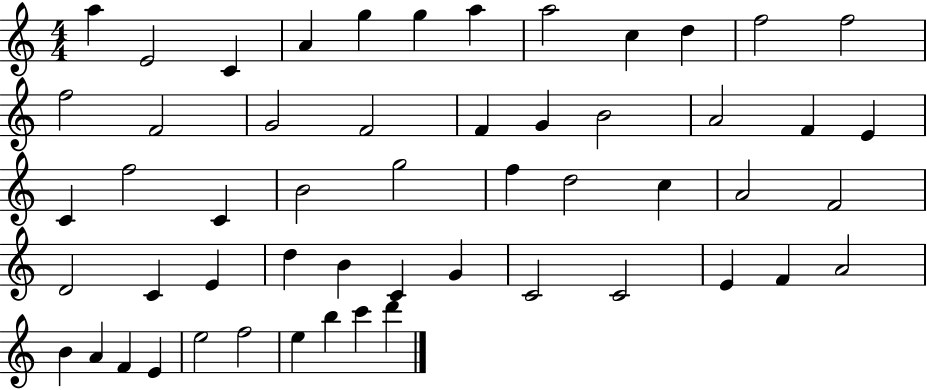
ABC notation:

X:1
T:
M:4/4
L:1/8
K:C
a2 E4 C2 | A2 g2 g2 a2 | a4 c2 d2 | f4 f4 |
f4 F4 | G4 F4 | F2 G2 B4 | A4 F2 E2 |
C2 f4 C2 | B4 g4 | f2 d4 c2 | A4 F4 |
D4 C2 E2 | d2 B2 C2 G2 | C4 C4 | E2 F2 A4 |
B2 A2 F2 E2 | e4 f4 | e2 b2 c'2 d'2 |]